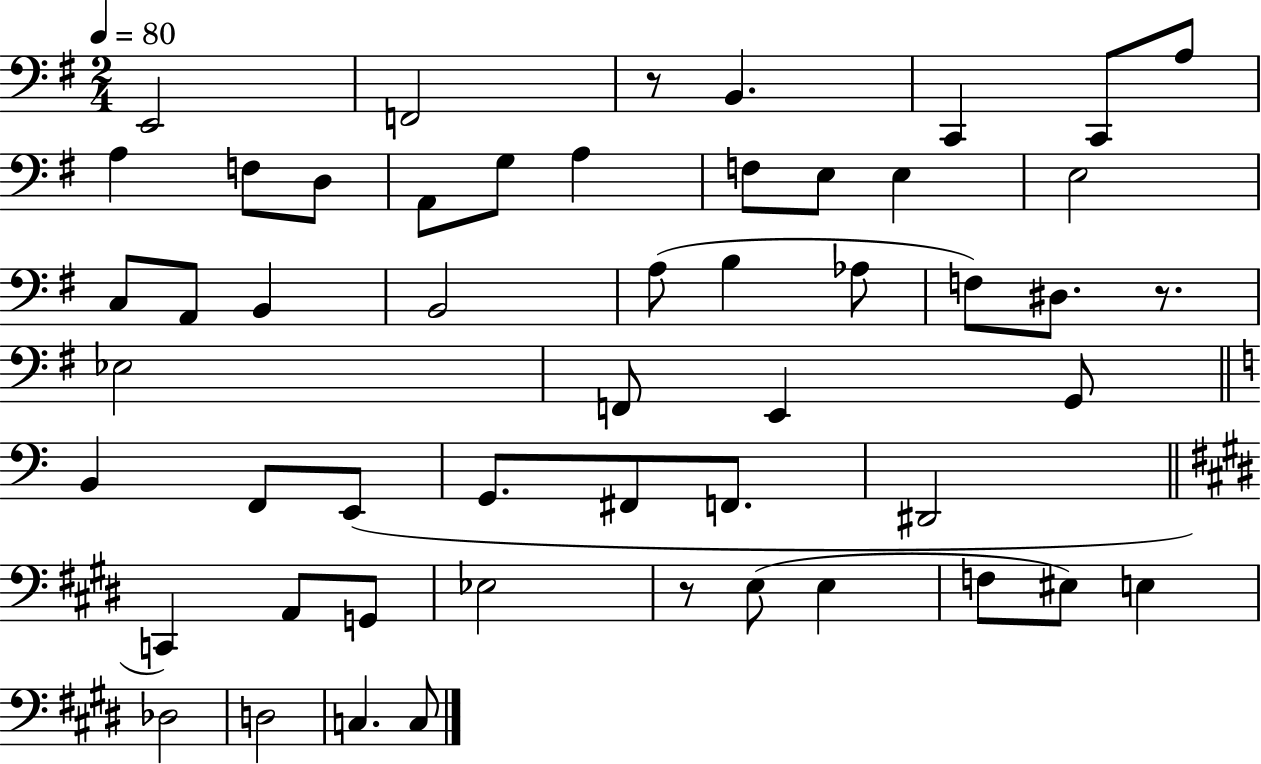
{
  \clef bass
  \numericTimeSignature
  \time 2/4
  \key g \major
  \tempo 4 = 80
  e,2 | f,2 | r8 b,4. | c,4 c,8 a8 | \break a4 f8 d8 | a,8 g8 a4 | f8 e8 e4 | e2 | \break c8 a,8 b,4 | b,2 | a8( b4 aes8 | f8) dis8. r8. | \break ees2 | f,8 e,4 g,8 | \bar "||" \break \key c \major b,4 f,8 e,8( | g,8. fis,8 f,8. | dis,2 | \bar "||" \break \key e \major c,4) a,8 g,8 | ees2 | r8 e8( e4 | f8 eis8) e4 | \break des2 | d2 | c4. c8 | \bar "|."
}